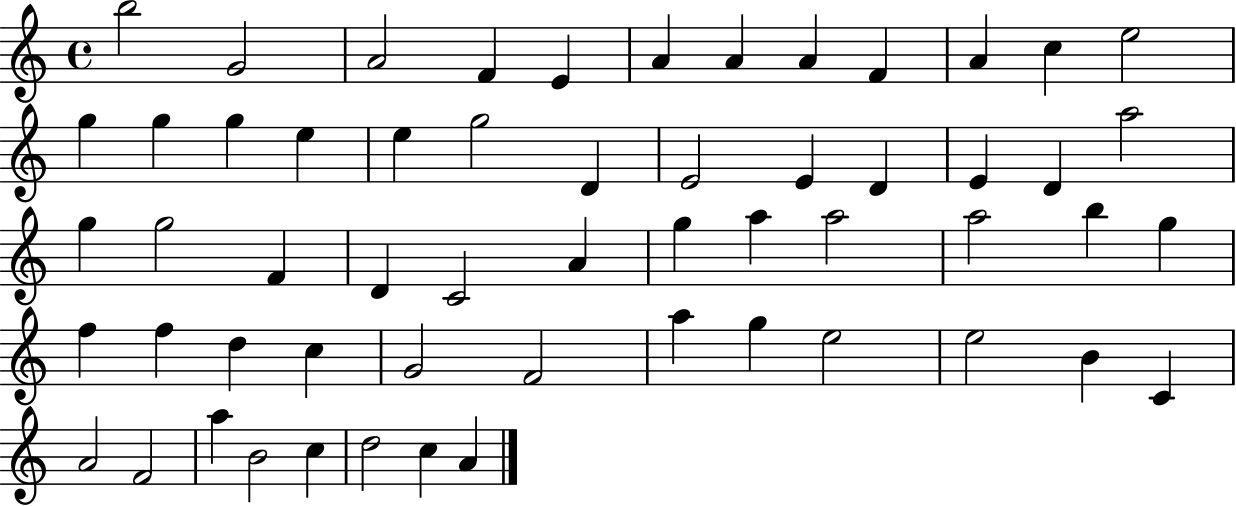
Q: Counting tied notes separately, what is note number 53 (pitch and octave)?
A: B4